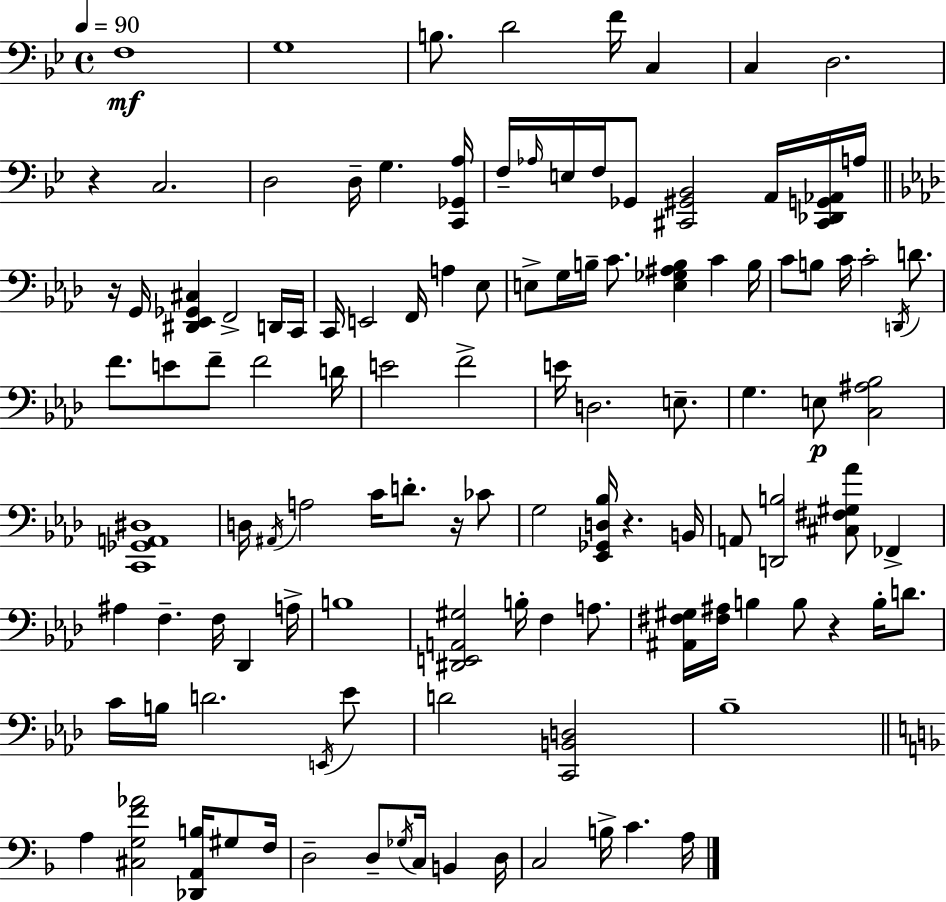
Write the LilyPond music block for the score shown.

{
  \clef bass
  \time 4/4
  \defaultTimeSignature
  \key g \minor
  \tempo 4 = 90
  f1\mf | g1 | b8. d'2 f'16 c4 | c4 d2. | \break r4 c2. | d2 d16-- g4. <c, ges, a>16 | f16-- \grace { aes16 } e16 f16 ges,8 <cis, gis, bes,>2 a,16 <cis, des, g, aes,>16 a16 | \bar "||" \break \key aes \major r16 g,16 <dis, ees, ges, cis>4 f,2-> d,16 c,16 | c,16 e,2 f,16 a4 ees8 | e8-> g16 b16-- c'8. <e ges ais b>4 c'4 b16 | c'8 b8 c'16 c'2-. \acciaccatura { d,16 } d'8. | \break f'8. e'8 f'8-- f'2 d'16 | e'2 f'2-> | e'16 d2. e8.-- | g4. e8\p <c ais bes>2 | \break <c, ges, a, dis>1 | d16 \acciaccatura { ais,16 } a2 c'16 d'8.-. r16 ces'8 | g2 <ees, ges, d bes>16 r4. b,16 | a,8 <d, b>2 <cis fis gis aes'>8 fes,4-> | \break ais4 f4.-- f16 des,4 a16-> | b1 | <dis, e, a, gis>2 b16-. f4 a8. | <ais, fis gis>16 <fis ais>16 b4 b8 r4 b16-. d'8. | \break c'16 b16 d'2. \acciaccatura { e,16 } ees'8 | d'2 <c, b, d>2 | bes1-- | \bar "||" \break \key f \major a4 <cis g f' aes'>2 <des, a, b>16 gis8 f16 | d2-- d8-- \acciaccatura { ges16 } c16 b,4 d16 | c2 b16-> c'4. a16 | \bar "|."
}